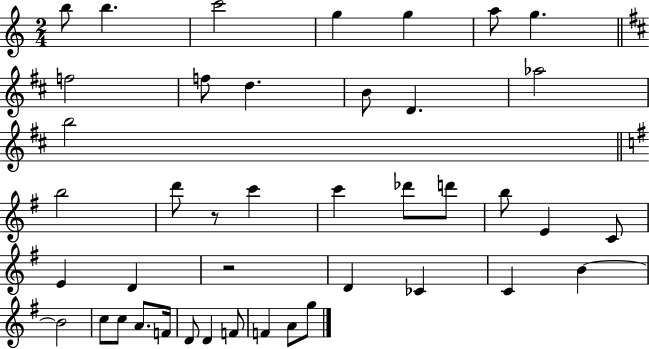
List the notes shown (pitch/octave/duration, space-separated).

B5/e B5/q. C6/h G5/q G5/q A5/e G5/q. F5/h F5/e D5/q. B4/e D4/q. Ab5/h B5/h B5/h D6/e R/e C6/q C6/q Db6/e D6/e B5/e E4/q C4/e E4/q D4/q R/h D4/q Cb4/q C4/q B4/q B4/h C5/e C5/e A4/e. F4/s D4/e D4/q F4/e F4/q A4/e G5/e